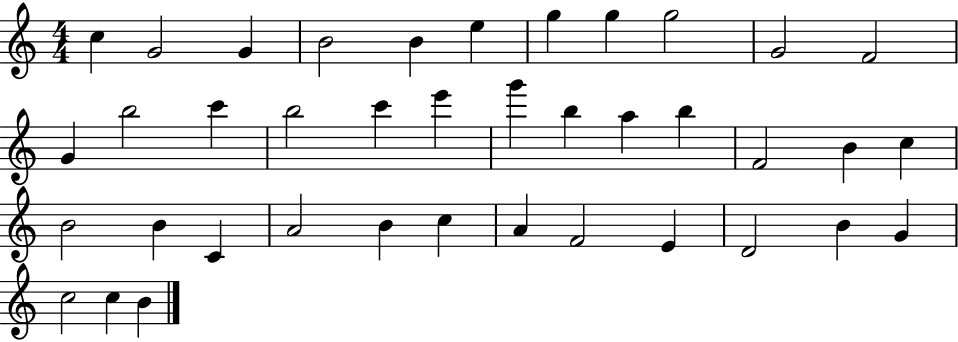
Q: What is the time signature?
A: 4/4